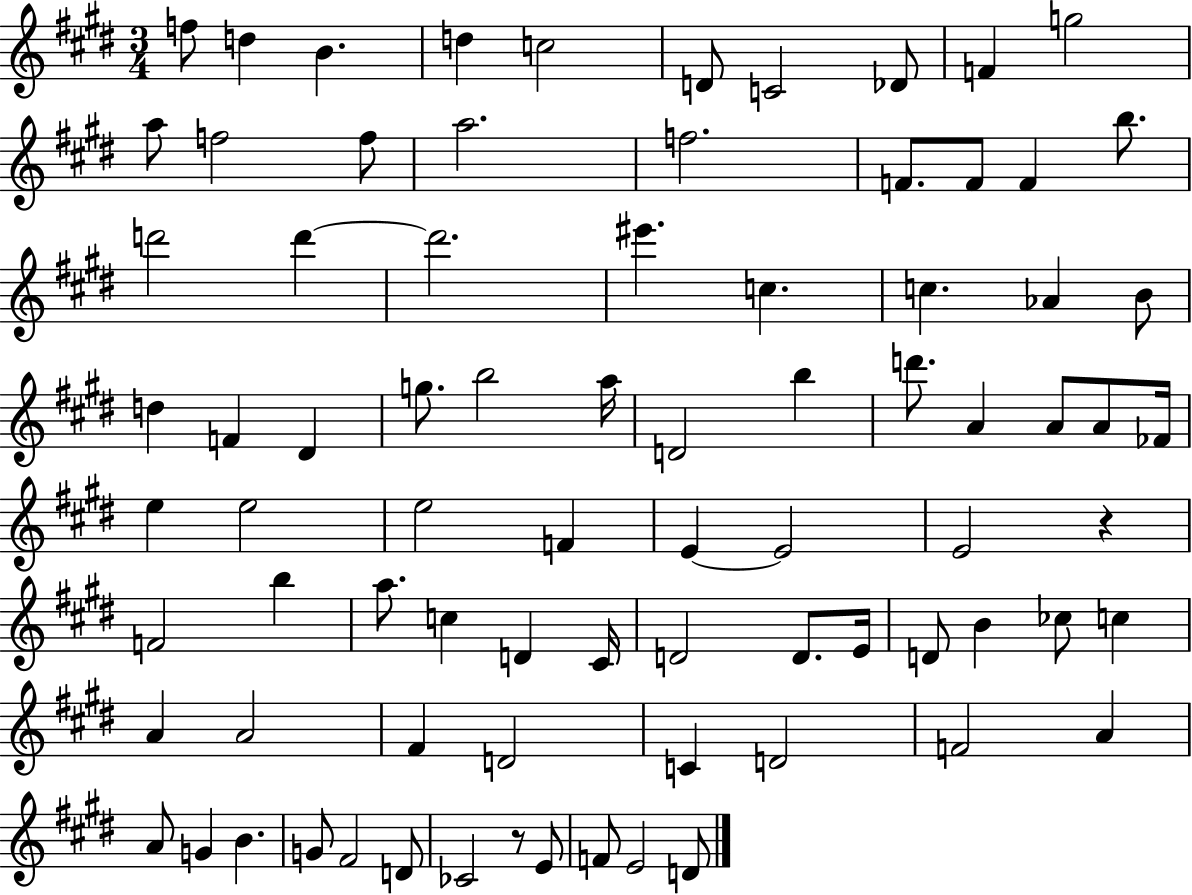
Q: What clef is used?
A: treble